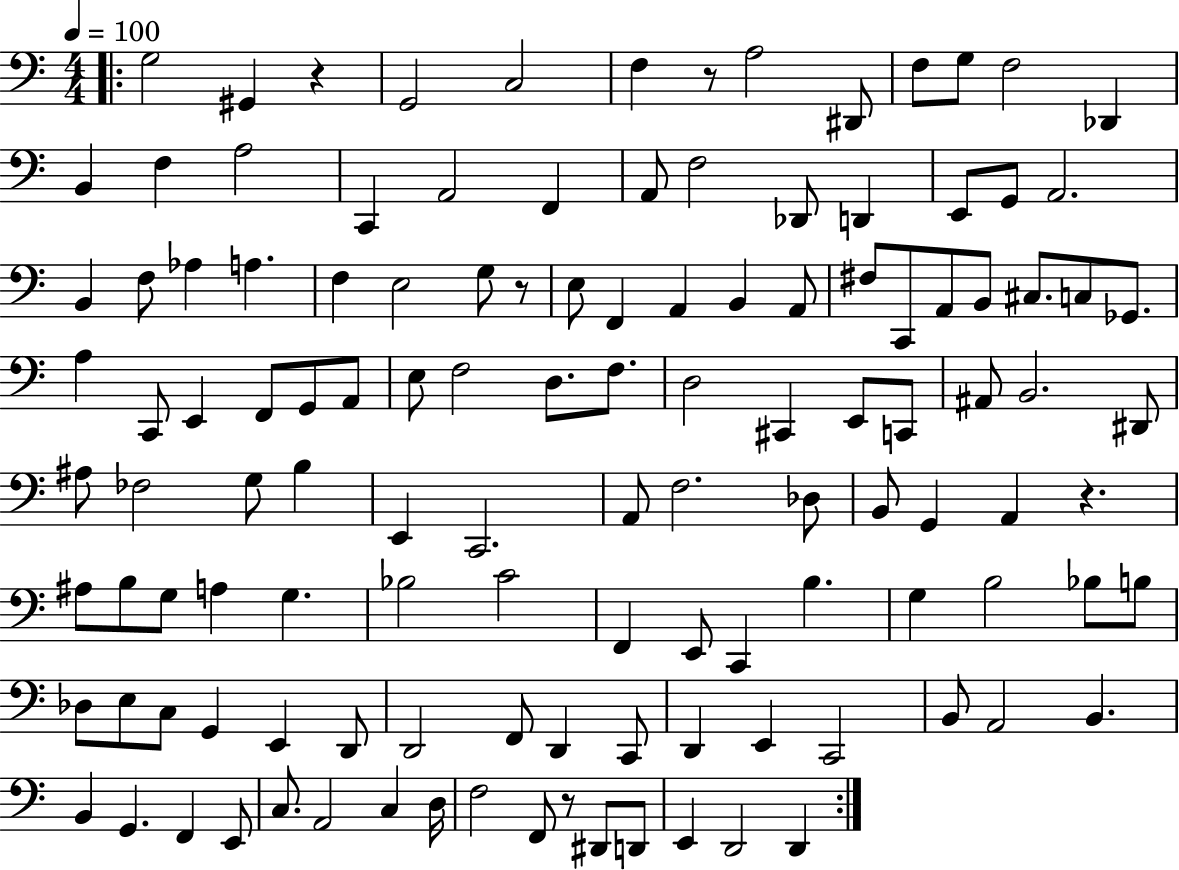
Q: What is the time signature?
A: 4/4